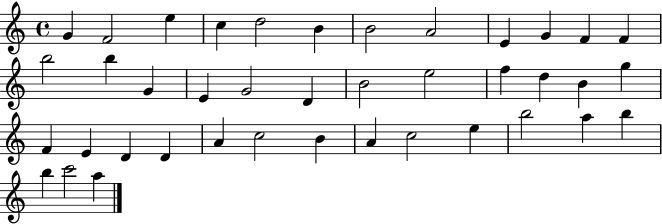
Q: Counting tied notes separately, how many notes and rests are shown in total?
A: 40